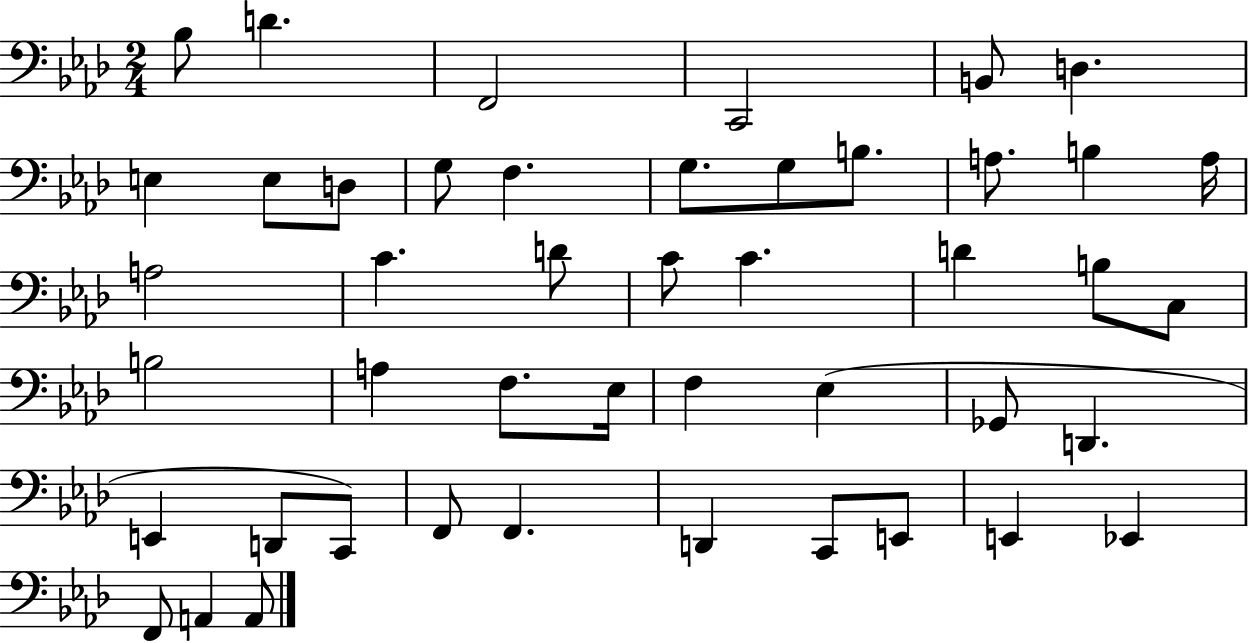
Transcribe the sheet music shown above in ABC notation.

X:1
T:
M:2/4
L:1/8
K:Ab clef=bass
B, =D3 | F,,4 | C,,4 | =B,, =D,3 |
=E,2 =E, =D, | G, F,3 | G,3/2 G, =B,3/2 | =A,3/2 =B,2 =A,/2 |
=A,4 | C3 =D | C C3 | =D2 =B, C, |
=B,4 | =A,2 F,3/2 E,/2 | F,2 (E,2 | _G,, =D,,3 |
=E,,2 =D,, C,,) | F,, F,,3 | =D,,2 C,, =E,, | =E,,2 _E,,2 |
F,, =A,,2 =A,, |]